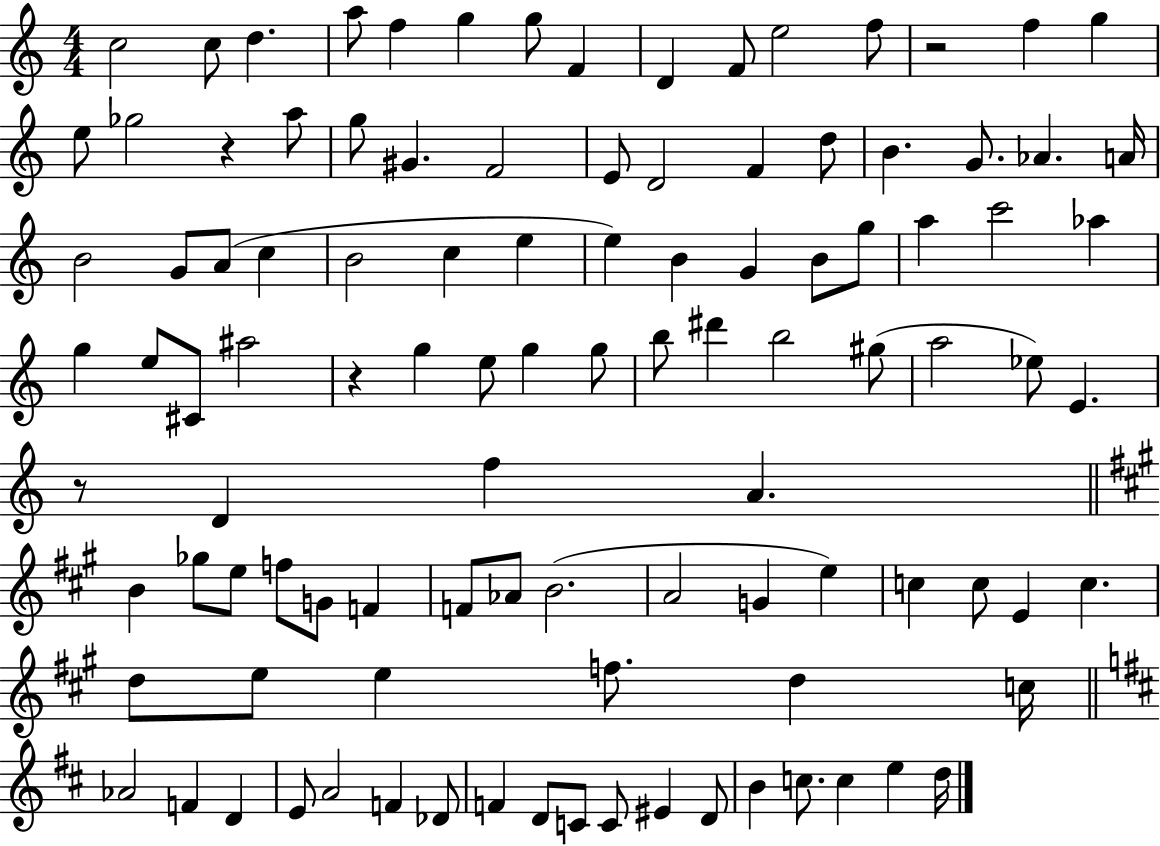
C5/h C5/e D5/q. A5/e F5/q G5/q G5/e F4/q D4/q F4/e E5/h F5/e R/h F5/q G5/q E5/e Gb5/h R/q A5/e G5/e G#4/q. F4/h E4/e D4/h F4/q D5/e B4/q. G4/e. Ab4/q. A4/s B4/h G4/e A4/e C5/q B4/h C5/q E5/q E5/q B4/q G4/q B4/e G5/e A5/q C6/h Ab5/q G5/q E5/e C#4/e A#5/h R/q G5/q E5/e G5/q G5/e B5/e D#6/q B5/h G#5/e A5/h Eb5/e E4/q. R/e D4/q F5/q A4/q. B4/q Gb5/e E5/e F5/e G4/e F4/q F4/e Ab4/e B4/h. A4/h G4/q E5/q C5/q C5/e E4/q C5/q. D5/e E5/e E5/q F5/e. D5/q C5/s Ab4/h F4/q D4/q E4/e A4/h F4/q Db4/e F4/q D4/e C4/e C4/e E#4/q D4/e B4/q C5/e. C5/q E5/q D5/s